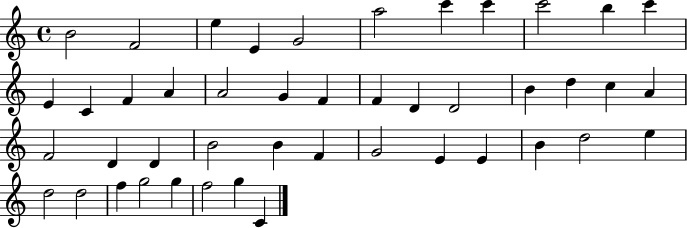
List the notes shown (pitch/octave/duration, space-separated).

B4/h F4/h E5/q E4/q G4/h A5/h C6/q C6/q C6/h B5/q C6/q E4/q C4/q F4/q A4/q A4/h G4/q F4/q F4/q D4/q D4/h B4/q D5/q C5/q A4/q F4/h D4/q D4/q B4/h B4/q F4/q G4/h E4/q E4/q B4/q D5/h E5/q D5/h D5/h F5/q G5/h G5/q F5/h G5/q C4/q